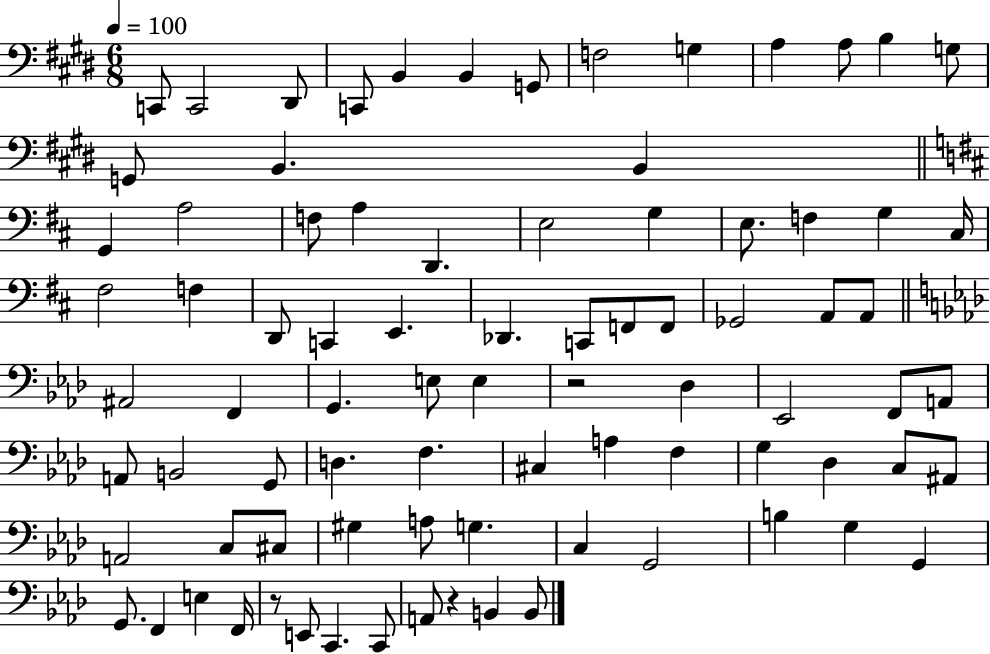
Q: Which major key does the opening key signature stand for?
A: E major